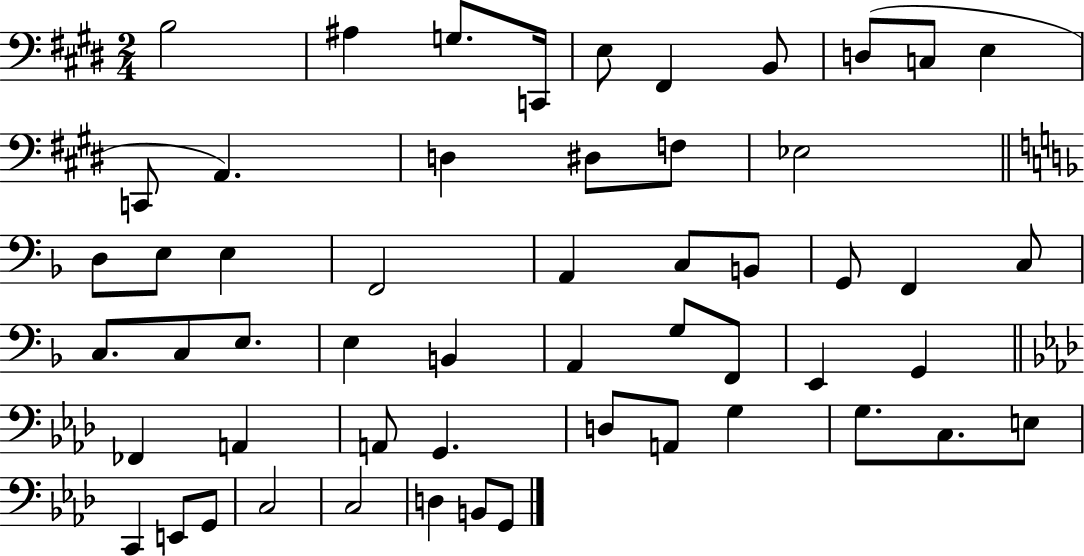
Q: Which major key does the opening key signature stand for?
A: E major